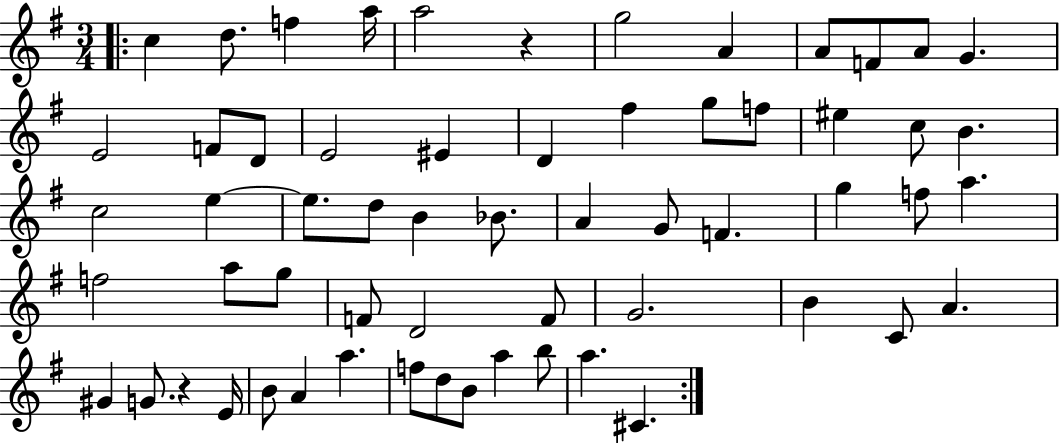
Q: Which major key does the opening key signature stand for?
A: G major